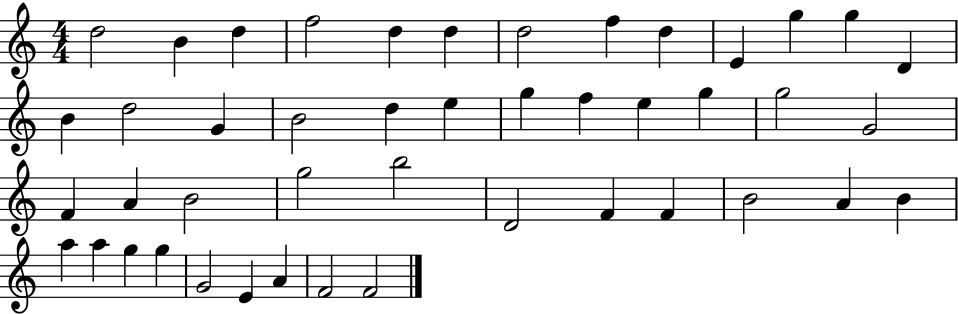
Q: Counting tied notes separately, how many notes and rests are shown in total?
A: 45